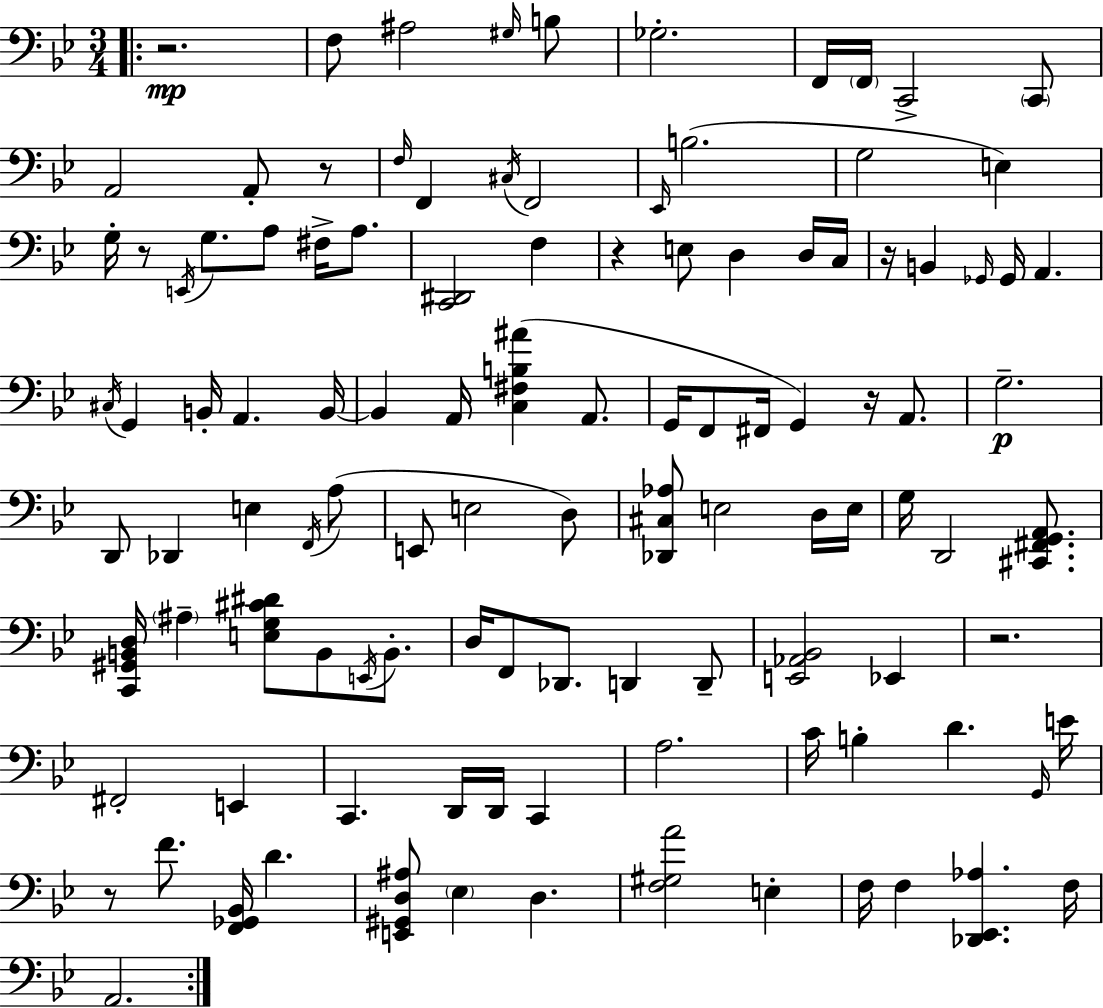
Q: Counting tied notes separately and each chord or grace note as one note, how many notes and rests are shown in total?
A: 111